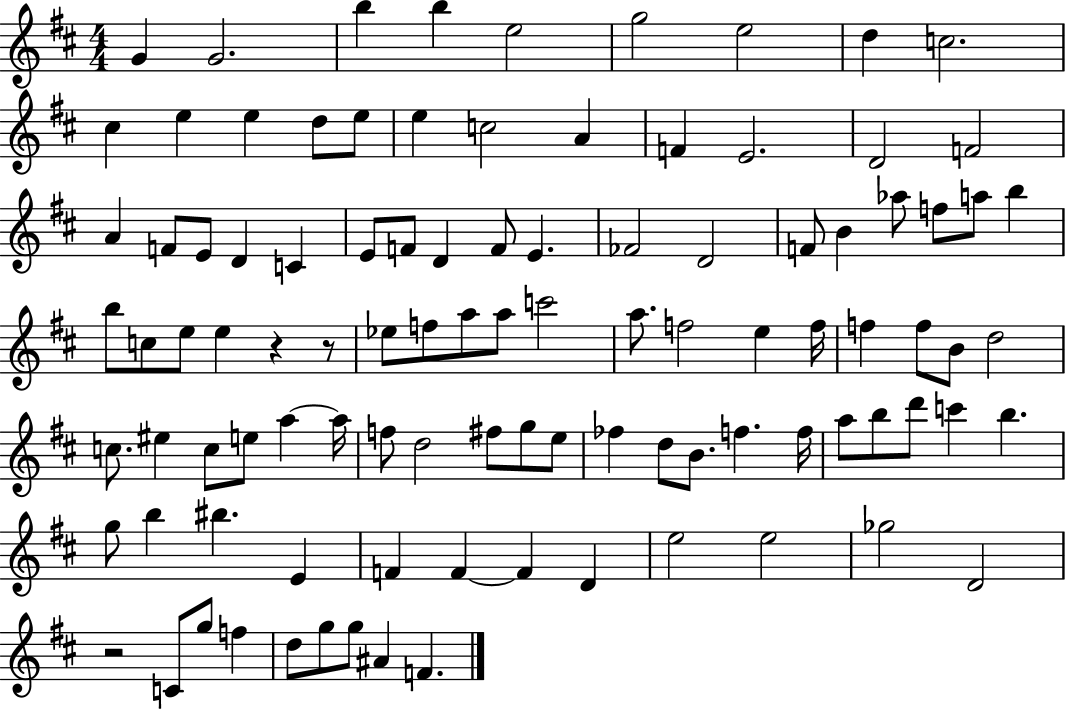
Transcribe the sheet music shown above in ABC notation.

X:1
T:
M:4/4
L:1/8
K:D
G2 G6 | b2 b2 e4 | g4 e4 | d2 =c6 |
c2 e2 e2 d e | e2 =c4 A2 | =F2 E6 | D4 =F4 |
A2 =F E D2 =C2 | E =F D2 =F E3 | _F4 D4 | =F B2 _a =f =a b2 |
b =c e e2 z2 z | _e =f a a =c'4 | a3/2 =f4 e2 =f/2 | =f2 =f B d4 |
=c3/2 ^e2 =c =e a2- a/2 | =f d4 ^f g e | _f2 d B3/2 =f3 =f/2 | a b d' =c'2 b3 |
g b2 ^b3 E2 | =F2 =F2- =F2 D2 | e4 e4 | _g4 D4 |
z4 =C g =f2 | d g g ^A2 =F3 |]